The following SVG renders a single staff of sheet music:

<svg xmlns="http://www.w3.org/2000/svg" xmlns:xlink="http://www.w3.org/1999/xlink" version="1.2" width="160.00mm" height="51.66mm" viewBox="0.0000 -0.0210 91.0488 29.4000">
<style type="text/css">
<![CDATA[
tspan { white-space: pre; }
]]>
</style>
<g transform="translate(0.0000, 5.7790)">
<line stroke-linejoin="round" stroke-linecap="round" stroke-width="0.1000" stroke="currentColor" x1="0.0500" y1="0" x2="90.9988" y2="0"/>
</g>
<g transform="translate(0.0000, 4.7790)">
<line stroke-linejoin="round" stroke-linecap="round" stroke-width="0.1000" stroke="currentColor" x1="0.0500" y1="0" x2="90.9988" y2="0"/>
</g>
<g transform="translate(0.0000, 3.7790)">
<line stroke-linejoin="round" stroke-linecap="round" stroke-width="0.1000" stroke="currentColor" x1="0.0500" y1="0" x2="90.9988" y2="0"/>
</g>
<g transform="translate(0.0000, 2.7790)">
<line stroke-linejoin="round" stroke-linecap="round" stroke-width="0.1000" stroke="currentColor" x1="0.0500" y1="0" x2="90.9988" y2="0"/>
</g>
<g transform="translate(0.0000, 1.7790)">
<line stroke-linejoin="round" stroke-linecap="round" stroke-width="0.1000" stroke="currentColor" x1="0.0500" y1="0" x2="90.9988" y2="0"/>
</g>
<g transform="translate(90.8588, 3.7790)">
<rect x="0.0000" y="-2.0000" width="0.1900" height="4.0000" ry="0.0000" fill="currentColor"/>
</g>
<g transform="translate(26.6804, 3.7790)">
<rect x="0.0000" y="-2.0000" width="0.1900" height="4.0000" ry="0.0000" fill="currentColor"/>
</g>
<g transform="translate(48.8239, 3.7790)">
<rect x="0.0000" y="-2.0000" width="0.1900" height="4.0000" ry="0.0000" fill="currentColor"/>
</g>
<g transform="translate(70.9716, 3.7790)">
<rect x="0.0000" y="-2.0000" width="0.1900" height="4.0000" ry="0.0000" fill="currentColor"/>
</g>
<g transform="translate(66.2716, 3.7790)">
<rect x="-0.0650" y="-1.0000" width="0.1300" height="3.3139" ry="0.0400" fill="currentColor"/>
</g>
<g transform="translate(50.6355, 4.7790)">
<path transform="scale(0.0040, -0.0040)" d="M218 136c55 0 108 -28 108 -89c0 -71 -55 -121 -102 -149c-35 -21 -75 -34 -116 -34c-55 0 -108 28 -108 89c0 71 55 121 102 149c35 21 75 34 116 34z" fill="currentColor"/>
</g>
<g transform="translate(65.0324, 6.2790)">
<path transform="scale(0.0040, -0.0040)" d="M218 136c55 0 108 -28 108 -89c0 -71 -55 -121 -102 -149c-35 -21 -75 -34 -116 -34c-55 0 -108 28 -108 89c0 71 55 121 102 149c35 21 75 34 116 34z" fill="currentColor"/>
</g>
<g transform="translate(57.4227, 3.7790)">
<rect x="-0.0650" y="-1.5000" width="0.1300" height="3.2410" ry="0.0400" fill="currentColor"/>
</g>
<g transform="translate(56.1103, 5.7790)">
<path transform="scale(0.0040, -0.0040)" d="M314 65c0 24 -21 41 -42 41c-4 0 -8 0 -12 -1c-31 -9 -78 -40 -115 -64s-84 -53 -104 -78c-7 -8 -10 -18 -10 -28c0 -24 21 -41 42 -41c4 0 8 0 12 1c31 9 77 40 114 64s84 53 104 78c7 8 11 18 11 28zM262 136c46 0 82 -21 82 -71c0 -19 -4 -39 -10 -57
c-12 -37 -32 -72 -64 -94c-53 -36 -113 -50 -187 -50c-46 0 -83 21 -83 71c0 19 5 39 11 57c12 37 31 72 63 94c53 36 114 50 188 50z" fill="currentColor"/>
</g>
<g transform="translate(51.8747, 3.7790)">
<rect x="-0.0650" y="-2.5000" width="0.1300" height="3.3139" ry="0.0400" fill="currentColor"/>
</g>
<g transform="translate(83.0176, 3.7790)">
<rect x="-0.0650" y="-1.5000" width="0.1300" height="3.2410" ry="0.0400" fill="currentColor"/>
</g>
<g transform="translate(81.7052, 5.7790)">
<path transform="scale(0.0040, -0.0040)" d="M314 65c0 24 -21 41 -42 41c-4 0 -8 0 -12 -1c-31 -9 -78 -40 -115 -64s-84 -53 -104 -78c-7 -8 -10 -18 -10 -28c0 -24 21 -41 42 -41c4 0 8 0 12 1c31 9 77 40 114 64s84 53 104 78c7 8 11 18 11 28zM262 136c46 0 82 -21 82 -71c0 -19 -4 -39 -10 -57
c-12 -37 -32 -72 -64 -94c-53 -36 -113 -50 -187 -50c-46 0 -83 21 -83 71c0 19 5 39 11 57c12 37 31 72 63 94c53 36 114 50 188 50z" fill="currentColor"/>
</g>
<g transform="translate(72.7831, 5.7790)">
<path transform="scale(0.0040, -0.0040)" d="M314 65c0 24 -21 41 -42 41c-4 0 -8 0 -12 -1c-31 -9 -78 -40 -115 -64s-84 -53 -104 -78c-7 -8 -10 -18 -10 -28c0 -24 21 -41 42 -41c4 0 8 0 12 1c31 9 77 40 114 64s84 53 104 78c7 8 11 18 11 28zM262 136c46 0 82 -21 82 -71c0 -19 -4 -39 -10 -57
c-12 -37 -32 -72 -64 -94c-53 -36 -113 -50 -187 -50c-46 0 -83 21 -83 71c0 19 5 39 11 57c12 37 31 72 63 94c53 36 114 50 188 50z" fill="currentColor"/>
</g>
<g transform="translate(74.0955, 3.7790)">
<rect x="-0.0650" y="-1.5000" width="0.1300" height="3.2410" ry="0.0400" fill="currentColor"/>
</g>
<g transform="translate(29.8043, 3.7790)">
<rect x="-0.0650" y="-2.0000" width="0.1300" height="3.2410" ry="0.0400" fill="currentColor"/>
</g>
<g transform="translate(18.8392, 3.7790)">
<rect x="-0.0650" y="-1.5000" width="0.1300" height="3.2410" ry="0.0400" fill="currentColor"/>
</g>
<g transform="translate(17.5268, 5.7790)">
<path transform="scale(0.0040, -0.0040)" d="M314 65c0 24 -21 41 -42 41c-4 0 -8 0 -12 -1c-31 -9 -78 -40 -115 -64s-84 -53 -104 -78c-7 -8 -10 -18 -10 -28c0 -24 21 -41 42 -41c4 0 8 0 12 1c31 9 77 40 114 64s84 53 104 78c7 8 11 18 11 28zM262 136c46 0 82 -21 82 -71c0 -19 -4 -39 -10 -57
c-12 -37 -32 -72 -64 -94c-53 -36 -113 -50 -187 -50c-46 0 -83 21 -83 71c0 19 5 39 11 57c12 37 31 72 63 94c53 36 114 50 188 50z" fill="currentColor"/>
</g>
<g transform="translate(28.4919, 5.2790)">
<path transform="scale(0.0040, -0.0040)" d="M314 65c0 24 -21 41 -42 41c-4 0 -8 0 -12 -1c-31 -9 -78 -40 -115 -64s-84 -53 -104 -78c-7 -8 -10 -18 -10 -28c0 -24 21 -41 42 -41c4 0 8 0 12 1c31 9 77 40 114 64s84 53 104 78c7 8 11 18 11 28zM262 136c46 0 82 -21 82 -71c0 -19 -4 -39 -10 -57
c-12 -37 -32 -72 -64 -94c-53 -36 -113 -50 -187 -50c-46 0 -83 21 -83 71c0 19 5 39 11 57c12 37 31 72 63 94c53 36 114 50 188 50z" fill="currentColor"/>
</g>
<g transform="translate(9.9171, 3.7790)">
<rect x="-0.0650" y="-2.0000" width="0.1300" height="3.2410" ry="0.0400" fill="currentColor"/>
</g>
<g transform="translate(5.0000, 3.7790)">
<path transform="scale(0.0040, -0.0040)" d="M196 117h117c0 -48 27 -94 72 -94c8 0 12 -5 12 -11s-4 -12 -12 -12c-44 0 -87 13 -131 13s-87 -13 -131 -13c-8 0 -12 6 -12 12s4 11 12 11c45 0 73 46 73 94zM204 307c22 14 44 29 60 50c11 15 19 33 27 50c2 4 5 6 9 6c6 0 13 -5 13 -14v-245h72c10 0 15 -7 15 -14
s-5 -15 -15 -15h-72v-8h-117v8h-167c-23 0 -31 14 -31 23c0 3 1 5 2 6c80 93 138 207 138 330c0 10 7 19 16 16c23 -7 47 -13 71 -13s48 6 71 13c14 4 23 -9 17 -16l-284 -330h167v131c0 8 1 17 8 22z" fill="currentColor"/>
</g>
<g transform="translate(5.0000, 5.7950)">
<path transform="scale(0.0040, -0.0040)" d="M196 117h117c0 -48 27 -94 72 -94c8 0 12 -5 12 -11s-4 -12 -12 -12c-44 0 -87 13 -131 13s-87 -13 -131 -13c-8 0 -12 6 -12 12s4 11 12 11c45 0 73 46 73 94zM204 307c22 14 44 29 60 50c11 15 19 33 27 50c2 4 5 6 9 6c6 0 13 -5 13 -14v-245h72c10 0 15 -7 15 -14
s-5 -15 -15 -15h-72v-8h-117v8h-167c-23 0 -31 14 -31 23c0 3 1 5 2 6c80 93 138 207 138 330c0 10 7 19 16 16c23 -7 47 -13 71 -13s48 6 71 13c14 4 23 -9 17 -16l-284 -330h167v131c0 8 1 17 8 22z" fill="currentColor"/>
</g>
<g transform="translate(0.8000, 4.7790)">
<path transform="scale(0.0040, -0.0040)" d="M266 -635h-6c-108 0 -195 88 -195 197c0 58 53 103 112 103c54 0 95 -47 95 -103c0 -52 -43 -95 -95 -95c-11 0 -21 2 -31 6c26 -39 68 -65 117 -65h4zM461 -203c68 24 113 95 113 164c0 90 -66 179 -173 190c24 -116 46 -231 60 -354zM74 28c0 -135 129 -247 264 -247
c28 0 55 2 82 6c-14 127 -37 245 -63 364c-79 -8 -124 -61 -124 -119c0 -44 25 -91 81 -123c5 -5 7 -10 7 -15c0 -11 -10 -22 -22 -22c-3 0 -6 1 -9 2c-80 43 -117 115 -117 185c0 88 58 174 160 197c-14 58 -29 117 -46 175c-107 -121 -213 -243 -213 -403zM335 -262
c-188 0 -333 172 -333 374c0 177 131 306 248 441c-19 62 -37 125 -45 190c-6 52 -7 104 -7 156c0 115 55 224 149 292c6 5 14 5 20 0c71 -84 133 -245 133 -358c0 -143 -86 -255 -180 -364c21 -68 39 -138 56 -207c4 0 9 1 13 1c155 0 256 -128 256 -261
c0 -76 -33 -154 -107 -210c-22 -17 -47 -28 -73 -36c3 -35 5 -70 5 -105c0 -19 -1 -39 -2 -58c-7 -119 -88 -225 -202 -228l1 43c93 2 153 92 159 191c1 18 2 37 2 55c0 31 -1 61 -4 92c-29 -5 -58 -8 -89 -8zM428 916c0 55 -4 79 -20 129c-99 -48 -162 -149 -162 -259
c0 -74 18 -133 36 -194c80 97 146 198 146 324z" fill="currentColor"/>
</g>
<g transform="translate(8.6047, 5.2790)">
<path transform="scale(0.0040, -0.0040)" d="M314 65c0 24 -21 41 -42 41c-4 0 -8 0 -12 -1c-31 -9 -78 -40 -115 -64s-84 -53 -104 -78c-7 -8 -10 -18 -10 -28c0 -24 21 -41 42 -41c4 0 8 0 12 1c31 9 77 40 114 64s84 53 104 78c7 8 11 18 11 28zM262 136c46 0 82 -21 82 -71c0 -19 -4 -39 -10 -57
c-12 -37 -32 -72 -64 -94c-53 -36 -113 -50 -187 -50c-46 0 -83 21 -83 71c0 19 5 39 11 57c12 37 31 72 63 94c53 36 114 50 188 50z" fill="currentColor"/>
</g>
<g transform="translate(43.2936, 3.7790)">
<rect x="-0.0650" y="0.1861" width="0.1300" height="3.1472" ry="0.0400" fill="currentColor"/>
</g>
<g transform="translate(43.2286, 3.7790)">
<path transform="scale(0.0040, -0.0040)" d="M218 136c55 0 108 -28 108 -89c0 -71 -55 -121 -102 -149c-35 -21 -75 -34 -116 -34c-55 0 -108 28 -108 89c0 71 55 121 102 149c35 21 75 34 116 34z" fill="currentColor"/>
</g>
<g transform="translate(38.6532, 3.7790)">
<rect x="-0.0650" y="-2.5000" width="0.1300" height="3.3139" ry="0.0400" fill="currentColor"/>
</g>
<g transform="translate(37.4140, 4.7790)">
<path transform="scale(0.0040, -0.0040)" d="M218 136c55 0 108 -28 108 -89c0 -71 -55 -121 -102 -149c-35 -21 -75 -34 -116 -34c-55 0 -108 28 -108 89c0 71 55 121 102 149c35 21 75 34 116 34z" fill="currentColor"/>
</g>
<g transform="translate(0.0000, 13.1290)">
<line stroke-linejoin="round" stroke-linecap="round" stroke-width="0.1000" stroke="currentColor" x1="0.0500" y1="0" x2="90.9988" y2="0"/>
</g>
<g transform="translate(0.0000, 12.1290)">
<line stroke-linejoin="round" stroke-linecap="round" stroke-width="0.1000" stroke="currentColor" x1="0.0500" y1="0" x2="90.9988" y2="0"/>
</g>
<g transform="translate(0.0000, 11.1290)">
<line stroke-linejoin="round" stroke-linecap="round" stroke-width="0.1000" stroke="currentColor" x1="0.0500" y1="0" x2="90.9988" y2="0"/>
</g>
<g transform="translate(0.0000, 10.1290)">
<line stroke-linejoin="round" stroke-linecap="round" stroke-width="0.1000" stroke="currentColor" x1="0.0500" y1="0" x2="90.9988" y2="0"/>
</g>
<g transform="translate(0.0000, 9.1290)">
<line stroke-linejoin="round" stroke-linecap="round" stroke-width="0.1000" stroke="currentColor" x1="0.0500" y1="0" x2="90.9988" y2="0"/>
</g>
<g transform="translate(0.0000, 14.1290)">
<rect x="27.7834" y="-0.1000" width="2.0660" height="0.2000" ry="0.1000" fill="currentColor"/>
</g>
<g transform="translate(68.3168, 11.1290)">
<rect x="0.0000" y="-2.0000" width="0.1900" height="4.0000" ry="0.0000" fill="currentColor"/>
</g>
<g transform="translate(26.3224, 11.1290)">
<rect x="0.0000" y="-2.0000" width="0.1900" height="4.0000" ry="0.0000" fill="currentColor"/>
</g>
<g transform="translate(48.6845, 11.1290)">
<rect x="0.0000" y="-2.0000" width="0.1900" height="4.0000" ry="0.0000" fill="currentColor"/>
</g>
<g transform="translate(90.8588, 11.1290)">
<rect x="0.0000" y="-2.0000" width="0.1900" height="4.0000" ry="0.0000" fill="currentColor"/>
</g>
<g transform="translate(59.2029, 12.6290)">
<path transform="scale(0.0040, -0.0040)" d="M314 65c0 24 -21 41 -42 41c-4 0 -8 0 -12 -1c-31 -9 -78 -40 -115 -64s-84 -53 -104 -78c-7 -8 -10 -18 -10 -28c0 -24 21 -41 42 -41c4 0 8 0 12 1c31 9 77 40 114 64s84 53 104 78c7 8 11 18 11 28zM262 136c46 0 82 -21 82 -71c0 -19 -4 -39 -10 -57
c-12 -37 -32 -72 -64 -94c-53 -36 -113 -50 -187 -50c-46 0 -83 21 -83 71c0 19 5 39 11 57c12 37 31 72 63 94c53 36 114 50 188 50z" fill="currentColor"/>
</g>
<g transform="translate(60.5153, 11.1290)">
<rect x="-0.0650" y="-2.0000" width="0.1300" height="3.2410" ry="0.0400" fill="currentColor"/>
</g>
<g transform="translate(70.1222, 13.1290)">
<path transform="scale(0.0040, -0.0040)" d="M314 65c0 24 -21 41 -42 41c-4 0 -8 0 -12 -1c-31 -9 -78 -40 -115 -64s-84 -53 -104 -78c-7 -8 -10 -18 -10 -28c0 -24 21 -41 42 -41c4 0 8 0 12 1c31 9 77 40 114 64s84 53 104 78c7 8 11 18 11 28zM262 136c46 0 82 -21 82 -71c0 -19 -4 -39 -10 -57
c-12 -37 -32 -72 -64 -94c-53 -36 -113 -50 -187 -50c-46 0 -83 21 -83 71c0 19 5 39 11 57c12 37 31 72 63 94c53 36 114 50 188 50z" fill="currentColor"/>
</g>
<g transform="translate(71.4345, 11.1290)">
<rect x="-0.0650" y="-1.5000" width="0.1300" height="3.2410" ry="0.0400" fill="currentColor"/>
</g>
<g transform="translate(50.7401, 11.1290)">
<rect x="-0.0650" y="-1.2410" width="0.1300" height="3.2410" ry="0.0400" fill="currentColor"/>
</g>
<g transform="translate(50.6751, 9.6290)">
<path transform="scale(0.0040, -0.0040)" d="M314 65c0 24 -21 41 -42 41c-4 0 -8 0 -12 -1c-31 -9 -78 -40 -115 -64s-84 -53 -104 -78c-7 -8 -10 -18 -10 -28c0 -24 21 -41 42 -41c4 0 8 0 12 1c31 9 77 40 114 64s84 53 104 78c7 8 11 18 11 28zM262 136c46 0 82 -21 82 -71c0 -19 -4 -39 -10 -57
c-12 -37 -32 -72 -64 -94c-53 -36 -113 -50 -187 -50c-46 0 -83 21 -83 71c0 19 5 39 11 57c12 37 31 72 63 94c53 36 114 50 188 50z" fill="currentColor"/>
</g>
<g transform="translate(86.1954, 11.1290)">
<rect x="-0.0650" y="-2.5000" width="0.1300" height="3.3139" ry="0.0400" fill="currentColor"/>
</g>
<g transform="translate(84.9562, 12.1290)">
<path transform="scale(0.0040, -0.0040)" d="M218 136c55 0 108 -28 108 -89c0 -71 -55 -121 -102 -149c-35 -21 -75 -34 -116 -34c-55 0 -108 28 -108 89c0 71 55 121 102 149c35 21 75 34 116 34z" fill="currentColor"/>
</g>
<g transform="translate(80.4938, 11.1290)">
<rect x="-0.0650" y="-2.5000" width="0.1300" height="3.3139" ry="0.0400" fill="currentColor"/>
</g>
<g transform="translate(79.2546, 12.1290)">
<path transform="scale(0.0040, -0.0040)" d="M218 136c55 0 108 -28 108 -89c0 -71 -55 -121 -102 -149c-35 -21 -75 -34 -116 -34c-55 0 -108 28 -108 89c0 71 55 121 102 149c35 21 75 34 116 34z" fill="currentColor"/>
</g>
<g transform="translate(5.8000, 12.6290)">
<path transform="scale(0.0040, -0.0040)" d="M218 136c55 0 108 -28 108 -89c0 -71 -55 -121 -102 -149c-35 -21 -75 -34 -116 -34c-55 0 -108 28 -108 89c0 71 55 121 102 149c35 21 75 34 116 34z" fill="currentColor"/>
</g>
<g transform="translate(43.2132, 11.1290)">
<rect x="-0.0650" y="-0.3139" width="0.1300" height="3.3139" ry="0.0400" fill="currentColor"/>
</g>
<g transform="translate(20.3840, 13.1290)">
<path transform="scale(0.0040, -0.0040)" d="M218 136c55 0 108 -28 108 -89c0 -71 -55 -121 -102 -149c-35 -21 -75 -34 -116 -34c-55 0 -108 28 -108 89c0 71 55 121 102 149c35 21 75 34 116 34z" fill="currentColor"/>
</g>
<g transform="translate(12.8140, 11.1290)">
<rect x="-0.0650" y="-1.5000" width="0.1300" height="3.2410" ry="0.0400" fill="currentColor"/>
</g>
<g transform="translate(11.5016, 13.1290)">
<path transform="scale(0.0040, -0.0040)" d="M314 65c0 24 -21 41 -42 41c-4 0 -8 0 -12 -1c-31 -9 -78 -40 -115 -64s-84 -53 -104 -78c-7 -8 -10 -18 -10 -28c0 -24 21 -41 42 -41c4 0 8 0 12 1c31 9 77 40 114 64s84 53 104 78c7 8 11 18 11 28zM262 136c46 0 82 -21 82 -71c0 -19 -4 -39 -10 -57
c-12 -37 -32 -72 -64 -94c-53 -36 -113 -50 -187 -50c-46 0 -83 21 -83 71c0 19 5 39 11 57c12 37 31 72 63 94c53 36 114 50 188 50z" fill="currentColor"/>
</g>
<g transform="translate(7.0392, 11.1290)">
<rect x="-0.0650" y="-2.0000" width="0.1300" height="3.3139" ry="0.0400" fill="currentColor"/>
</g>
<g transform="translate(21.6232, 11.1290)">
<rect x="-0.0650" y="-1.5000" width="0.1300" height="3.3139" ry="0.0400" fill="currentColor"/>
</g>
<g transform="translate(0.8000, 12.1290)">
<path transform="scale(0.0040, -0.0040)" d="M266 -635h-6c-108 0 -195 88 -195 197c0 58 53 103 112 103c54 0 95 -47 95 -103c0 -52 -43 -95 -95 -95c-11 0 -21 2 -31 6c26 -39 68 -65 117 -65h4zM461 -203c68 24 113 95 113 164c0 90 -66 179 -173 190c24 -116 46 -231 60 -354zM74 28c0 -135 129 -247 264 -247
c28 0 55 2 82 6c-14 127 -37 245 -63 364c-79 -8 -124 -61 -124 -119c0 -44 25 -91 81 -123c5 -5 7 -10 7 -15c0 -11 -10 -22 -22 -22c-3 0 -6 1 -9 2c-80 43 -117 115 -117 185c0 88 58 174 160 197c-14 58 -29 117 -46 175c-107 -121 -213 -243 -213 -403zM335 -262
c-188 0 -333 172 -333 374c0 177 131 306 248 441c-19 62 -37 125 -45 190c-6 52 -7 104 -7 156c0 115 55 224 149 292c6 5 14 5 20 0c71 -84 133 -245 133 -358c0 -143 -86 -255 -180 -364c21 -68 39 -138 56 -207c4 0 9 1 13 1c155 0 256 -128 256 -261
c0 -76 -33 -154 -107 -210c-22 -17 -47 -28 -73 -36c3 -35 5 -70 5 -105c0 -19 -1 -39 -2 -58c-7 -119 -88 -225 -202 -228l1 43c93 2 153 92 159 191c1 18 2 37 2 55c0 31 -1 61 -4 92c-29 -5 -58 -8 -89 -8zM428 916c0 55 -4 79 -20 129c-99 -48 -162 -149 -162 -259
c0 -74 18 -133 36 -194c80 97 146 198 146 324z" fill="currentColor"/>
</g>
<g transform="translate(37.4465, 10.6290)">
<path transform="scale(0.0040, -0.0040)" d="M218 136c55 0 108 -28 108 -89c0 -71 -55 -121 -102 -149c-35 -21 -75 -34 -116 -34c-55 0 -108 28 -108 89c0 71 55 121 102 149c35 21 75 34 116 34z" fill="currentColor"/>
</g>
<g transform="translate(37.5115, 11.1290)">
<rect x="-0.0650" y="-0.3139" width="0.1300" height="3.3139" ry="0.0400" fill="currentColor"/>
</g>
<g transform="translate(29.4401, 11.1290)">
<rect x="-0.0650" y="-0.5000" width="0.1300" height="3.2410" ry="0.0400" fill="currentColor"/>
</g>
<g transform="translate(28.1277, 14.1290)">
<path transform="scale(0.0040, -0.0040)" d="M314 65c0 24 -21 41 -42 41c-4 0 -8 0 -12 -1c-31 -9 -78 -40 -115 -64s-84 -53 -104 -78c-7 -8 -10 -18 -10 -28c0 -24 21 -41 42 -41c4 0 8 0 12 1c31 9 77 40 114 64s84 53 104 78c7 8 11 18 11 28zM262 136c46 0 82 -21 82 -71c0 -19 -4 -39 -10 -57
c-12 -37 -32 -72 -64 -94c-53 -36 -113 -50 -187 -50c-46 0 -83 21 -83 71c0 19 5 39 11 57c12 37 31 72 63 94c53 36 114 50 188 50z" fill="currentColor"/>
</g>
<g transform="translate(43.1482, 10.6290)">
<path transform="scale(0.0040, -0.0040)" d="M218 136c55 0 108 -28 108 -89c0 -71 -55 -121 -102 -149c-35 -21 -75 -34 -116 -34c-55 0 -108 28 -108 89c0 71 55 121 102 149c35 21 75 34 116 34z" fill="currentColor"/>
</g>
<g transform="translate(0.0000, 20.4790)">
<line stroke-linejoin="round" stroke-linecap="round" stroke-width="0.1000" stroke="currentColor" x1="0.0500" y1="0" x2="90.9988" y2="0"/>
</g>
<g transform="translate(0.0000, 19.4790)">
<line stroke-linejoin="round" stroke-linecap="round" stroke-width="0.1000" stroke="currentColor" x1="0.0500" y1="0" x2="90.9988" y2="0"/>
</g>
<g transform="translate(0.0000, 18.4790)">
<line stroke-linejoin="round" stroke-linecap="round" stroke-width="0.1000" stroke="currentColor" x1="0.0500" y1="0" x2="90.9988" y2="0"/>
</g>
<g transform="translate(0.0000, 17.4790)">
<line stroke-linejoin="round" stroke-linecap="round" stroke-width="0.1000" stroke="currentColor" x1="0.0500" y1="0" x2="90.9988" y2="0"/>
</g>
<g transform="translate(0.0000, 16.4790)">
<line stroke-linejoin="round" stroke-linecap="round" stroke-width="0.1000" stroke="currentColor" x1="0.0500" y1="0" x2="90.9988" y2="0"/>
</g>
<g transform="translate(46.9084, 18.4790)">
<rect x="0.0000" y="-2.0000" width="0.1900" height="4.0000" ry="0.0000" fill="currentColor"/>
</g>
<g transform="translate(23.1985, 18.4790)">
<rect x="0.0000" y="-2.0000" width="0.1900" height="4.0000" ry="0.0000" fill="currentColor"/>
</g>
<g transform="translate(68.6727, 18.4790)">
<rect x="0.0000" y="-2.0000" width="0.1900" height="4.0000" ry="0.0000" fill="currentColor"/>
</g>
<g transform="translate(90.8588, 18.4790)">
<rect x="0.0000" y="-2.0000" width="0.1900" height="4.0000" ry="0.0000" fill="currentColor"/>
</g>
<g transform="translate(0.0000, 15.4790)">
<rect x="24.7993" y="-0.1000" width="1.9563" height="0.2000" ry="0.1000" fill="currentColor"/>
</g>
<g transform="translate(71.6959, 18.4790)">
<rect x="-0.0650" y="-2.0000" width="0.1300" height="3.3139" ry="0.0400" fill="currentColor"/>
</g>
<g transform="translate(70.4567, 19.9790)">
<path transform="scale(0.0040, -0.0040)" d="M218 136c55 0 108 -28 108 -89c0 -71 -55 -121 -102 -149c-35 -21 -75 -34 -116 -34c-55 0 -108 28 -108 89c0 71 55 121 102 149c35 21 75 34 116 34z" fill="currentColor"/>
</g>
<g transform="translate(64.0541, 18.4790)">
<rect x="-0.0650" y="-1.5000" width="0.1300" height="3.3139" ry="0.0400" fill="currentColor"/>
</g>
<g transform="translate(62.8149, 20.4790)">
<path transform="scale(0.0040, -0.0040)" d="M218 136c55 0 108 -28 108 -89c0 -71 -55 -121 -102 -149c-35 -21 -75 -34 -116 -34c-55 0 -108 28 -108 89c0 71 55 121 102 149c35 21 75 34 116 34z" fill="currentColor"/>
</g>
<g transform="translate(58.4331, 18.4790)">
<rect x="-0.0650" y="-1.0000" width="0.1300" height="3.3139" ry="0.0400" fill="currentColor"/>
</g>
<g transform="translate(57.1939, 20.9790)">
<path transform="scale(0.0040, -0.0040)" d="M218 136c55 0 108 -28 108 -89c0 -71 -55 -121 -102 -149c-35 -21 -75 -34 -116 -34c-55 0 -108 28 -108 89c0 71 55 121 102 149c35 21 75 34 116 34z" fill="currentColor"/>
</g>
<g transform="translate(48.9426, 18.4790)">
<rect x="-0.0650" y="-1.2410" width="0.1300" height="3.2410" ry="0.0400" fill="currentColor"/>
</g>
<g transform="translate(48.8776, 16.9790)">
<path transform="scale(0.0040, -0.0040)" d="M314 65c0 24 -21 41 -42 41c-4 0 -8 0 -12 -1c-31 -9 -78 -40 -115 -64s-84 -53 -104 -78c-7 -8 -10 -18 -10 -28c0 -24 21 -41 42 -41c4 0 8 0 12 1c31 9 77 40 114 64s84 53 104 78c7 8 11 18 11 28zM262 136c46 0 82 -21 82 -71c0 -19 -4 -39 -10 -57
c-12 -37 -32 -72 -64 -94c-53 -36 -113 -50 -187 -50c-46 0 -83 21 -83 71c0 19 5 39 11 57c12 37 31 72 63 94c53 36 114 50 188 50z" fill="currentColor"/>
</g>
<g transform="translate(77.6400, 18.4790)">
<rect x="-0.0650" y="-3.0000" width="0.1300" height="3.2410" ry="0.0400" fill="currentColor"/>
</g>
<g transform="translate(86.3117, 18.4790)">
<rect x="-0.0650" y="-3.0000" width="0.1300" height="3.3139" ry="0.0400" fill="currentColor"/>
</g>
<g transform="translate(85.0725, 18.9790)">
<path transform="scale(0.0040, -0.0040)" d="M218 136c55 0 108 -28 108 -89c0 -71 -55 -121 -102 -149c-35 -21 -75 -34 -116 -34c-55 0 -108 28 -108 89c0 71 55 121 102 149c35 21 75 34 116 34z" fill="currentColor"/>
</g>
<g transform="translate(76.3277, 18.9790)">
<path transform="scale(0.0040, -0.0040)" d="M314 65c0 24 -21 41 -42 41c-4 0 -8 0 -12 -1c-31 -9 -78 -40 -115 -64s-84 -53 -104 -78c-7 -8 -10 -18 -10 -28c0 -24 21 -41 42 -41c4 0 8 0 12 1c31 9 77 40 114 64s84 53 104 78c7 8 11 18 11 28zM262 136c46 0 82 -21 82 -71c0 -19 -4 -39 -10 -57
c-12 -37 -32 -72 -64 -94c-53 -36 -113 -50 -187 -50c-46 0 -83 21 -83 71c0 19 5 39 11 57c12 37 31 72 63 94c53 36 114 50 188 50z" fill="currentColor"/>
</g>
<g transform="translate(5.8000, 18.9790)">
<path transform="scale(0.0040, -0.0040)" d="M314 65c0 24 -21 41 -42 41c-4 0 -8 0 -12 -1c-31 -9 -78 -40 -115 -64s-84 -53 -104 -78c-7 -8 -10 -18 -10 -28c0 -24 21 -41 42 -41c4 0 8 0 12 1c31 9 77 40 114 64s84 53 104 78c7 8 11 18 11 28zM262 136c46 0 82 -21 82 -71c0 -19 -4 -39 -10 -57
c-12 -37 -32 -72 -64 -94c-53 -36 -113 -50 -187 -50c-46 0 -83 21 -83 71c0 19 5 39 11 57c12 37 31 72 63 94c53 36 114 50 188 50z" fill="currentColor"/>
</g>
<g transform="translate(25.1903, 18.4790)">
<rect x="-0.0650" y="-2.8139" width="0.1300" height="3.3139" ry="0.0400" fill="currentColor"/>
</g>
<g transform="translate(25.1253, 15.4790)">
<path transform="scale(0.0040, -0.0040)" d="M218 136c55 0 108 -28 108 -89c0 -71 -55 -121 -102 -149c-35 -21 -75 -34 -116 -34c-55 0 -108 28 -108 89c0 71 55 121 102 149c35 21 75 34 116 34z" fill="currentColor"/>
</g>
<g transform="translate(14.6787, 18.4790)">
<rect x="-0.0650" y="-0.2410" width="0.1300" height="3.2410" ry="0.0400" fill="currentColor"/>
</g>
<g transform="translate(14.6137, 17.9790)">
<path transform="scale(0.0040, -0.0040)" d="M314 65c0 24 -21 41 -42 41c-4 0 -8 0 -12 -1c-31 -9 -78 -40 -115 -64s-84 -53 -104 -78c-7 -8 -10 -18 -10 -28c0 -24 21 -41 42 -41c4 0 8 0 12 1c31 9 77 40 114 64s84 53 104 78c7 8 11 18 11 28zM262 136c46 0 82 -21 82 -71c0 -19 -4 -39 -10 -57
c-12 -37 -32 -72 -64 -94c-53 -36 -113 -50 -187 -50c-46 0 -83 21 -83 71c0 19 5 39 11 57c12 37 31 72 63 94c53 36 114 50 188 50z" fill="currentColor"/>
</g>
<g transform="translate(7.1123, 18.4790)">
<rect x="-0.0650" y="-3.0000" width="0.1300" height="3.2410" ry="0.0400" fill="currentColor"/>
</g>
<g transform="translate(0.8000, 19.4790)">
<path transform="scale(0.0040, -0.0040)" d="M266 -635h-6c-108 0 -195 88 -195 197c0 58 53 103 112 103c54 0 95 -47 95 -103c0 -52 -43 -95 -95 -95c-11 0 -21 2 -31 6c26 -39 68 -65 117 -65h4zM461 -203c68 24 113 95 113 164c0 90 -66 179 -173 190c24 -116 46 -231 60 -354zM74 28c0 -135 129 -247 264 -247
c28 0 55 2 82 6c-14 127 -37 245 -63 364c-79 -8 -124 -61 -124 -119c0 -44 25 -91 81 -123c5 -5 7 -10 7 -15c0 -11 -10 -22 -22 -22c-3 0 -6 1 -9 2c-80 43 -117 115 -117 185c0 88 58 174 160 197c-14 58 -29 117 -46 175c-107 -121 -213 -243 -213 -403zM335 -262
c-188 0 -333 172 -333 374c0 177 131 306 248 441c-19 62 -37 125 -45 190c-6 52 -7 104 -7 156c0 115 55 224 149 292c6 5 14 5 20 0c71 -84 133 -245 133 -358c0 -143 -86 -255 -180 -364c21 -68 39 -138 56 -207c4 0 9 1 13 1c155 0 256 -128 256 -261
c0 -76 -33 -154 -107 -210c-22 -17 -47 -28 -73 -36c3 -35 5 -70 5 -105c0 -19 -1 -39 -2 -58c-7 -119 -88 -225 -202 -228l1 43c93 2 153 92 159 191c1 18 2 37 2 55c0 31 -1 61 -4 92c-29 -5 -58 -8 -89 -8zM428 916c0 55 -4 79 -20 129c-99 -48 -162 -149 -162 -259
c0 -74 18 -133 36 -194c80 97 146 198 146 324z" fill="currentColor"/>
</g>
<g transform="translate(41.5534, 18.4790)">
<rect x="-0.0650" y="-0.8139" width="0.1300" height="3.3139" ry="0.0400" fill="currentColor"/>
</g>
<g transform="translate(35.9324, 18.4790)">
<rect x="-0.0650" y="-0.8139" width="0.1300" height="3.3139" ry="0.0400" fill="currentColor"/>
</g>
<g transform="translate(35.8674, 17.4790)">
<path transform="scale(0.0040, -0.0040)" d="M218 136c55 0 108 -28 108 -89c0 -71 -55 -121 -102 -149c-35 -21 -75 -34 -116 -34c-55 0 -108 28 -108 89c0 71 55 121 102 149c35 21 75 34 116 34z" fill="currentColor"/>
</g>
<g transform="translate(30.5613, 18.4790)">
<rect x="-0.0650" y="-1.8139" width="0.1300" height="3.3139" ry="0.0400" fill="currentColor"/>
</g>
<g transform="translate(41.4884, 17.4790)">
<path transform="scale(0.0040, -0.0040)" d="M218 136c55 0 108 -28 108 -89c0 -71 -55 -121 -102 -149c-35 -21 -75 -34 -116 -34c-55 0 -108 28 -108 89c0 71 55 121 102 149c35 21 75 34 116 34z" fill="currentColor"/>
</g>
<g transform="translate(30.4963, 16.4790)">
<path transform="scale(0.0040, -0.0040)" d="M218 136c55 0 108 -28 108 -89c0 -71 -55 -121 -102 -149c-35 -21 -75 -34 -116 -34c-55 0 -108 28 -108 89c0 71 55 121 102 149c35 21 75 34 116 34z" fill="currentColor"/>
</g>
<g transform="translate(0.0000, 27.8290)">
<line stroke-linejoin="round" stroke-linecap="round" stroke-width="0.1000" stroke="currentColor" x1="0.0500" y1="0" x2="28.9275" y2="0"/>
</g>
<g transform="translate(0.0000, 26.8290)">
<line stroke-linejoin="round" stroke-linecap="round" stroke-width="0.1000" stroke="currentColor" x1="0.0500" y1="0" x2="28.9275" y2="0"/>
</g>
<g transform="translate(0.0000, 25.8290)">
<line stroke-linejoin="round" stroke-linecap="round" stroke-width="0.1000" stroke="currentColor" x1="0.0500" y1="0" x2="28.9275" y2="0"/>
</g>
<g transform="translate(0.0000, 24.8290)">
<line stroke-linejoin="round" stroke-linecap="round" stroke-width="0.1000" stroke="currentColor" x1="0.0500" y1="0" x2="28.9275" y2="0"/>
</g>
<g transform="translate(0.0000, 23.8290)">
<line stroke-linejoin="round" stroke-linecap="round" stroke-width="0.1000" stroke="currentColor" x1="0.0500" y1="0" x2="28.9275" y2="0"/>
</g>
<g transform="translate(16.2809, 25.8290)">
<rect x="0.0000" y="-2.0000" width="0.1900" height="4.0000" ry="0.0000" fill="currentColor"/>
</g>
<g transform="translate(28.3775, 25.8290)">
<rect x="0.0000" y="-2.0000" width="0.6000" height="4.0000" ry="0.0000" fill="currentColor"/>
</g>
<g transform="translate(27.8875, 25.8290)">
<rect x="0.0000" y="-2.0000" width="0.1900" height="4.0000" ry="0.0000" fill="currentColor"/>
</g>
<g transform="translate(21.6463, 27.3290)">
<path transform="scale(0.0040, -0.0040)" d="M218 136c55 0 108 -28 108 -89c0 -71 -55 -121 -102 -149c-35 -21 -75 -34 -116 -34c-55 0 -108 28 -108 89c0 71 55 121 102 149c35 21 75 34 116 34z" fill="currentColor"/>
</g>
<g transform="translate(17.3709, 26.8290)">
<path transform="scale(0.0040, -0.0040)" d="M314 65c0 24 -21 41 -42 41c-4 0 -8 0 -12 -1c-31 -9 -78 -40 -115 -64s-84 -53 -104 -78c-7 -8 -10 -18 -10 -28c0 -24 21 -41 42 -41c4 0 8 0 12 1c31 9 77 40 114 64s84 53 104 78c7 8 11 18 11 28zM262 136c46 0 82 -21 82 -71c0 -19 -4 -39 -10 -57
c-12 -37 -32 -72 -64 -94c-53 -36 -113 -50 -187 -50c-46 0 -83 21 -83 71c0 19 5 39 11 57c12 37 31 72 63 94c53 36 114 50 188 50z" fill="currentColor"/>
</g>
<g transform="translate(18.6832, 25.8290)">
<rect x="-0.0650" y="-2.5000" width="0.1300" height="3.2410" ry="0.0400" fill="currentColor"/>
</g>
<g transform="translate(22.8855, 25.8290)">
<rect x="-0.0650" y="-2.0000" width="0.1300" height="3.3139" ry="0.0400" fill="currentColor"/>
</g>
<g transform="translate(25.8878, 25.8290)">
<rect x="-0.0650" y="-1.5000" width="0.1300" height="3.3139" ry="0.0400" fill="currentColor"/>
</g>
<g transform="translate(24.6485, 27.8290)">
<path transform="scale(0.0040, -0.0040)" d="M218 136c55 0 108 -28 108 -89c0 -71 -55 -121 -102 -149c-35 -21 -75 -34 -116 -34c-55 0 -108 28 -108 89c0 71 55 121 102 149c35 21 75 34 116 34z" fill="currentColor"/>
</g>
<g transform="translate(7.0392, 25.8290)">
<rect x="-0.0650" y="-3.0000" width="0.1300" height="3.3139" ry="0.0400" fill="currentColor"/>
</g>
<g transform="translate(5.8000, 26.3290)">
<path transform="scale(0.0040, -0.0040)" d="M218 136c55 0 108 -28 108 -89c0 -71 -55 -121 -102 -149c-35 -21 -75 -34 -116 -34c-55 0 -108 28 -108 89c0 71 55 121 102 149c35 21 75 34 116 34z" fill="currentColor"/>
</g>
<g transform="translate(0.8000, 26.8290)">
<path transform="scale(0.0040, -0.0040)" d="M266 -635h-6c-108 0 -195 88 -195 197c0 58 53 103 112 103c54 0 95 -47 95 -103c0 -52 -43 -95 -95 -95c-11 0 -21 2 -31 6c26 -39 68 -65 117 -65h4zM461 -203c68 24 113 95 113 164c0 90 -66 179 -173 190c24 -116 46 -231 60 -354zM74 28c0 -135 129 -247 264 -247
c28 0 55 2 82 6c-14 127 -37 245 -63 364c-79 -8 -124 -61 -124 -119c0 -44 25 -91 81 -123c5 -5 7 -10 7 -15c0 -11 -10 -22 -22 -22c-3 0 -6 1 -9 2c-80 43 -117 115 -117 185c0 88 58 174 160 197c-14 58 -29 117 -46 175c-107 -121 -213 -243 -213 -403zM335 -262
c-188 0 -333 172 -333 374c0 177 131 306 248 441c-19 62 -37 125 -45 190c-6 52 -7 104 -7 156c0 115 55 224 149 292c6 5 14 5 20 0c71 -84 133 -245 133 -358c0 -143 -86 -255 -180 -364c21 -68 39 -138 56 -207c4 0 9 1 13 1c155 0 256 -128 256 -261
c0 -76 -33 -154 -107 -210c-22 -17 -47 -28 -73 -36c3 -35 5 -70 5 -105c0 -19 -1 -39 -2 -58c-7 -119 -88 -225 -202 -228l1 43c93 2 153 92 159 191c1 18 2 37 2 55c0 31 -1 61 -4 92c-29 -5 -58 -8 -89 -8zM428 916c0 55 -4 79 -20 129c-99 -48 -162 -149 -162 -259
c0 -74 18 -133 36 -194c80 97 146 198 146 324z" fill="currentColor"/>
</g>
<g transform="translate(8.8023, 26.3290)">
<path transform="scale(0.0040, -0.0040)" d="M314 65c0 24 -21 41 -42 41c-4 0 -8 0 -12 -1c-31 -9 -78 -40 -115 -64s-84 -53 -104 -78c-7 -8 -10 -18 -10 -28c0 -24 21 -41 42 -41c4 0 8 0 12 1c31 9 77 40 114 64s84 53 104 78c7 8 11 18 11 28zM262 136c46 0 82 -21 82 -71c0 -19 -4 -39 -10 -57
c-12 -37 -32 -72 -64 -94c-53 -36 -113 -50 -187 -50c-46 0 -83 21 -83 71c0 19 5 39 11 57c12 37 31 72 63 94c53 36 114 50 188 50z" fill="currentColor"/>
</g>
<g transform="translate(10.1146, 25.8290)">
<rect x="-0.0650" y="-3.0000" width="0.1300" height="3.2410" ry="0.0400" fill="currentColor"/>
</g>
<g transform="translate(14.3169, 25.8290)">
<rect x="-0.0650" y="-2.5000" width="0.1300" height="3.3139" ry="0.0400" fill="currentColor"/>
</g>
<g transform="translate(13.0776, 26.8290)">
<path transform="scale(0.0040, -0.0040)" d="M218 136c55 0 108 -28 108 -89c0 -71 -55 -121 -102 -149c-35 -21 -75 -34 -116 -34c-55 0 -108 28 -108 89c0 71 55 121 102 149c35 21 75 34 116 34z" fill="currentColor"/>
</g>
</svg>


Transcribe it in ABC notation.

X:1
T:
M:4/4
L:1/8
K:C
F4 E4 | F4 G2 B2 | G2 E4 D2 | E4 E4 |
F2 E4 E2 | C4 c2 c2 | e4 F4 | E4 G2 G2 |
A4 c4 | a2 f2 d2 d2 | e4 D2 E2 | F2 A4 A2 |
A2 A4 G2 | G4 F2 E2 |]